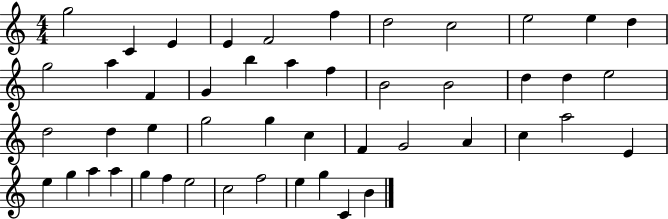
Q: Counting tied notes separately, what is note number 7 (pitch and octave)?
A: D5